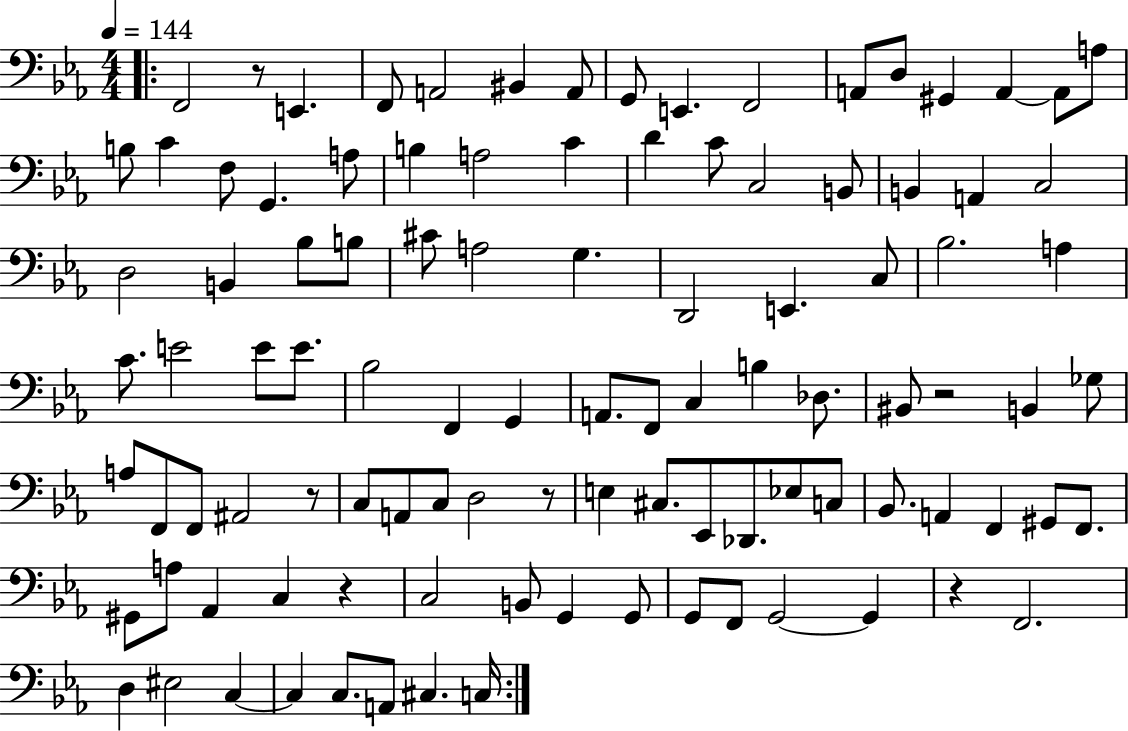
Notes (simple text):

F2/h R/e E2/q. F2/e A2/h B#2/q A2/e G2/e E2/q. F2/h A2/e D3/e G#2/q A2/q A2/e A3/e B3/e C4/q F3/e G2/q. A3/e B3/q A3/h C4/q D4/q C4/e C3/h B2/e B2/q A2/q C3/h D3/h B2/q Bb3/e B3/e C#4/e A3/h G3/q. D2/h E2/q. C3/e Bb3/h. A3/q C4/e. E4/h E4/e E4/e. Bb3/h F2/q G2/q A2/e. F2/e C3/q B3/q Db3/e. B#2/e R/h B2/q Gb3/e A3/e F2/e F2/e A#2/h R/e C3/e A2/e C3/e D3/h R/e E3/q C#3/e. Eb2/e Db2/e. Eb3/e C3/e Bb2/e. A2/q F2/q G#2/e F2/e. G#2/e A3/e Ab2/q C3/q R/q C3/h B2/e G2/q G2/e G2/e F2/e G2/h G2/q R/q F2/h. D3/q E#3/h C3/q C3/q C3/e. A2/e C#3/q. C3/s